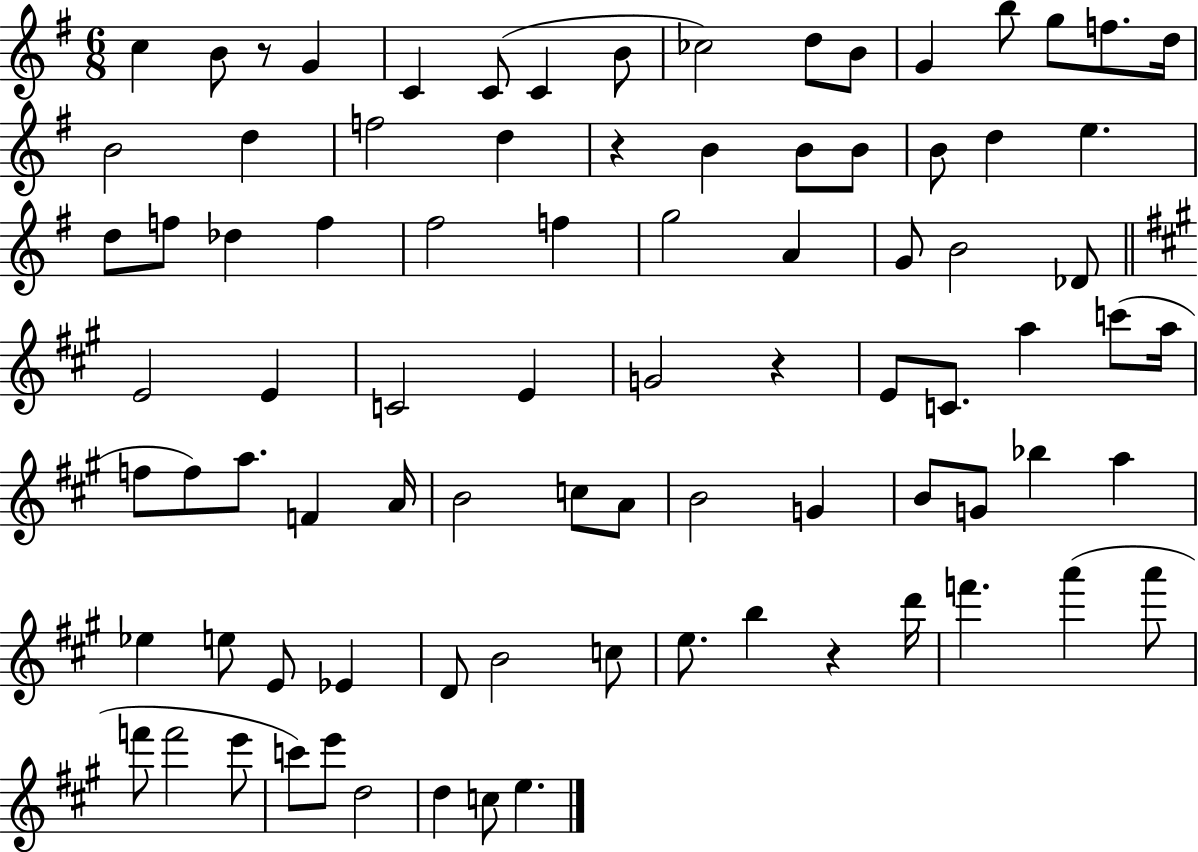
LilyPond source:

{
  \clef treble
  \numericTimeSignature
  \time 6/8
  \key g \major
  c''4 b'8 r8 g'4 | c'4 c'8( c'4 b'8 | ces''2) d''8 b'8 | g'4 b''8 g''8 f''8. d''16 | \break b'2 d''4 | f''2 d''4 | r4 b'4 b'8 b'8 | b'8 d''4 e''4. | \break d''8 f''8 des''4 f''4 | fis''2 f''4 | g''2 a'4 | g'8 b'2 des'8 | \break \bar "||" \break \key a \major e'2 e'4 | c'2 e'4 | g'2 r4 | e'8 c'8. a''4 c'''8( a''16 | \break f''8 f''8) a''8. f'4 a'16 | b'2 c''8 a'8 | b'2 g'4 | b'8 g'8 bes''4 a''4 | \break ees''4 e''8 e'8 ees'4 | d'8 b'2 c''8 | e''8. b''4 r4 d'''16 | f'''4. a'''4( a'''8 | \break f'''8 f'''2 e'''8 | c'''8) e'''8 d''2 | d''4 c''8 e''4. | \bar "|."
}